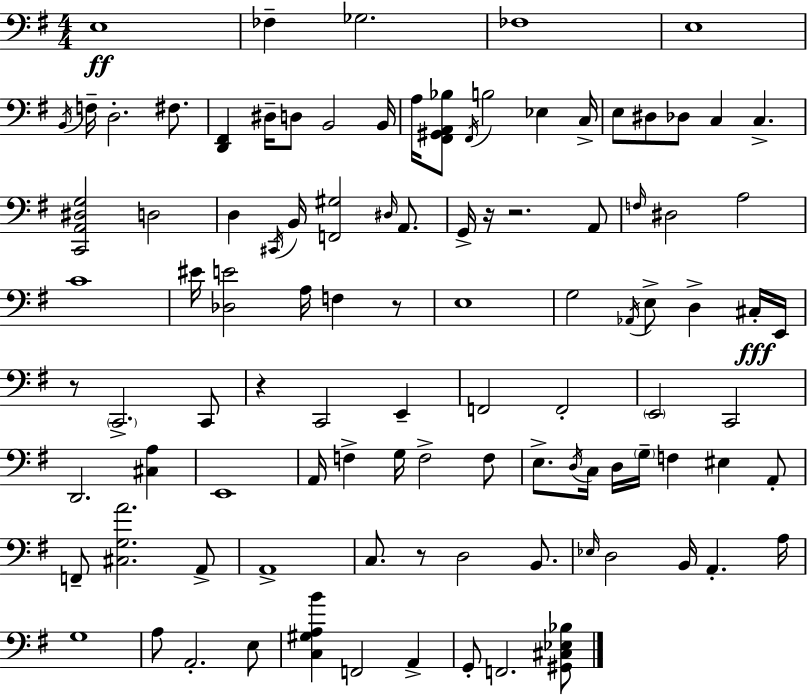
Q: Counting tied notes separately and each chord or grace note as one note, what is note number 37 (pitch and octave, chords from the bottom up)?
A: D#3